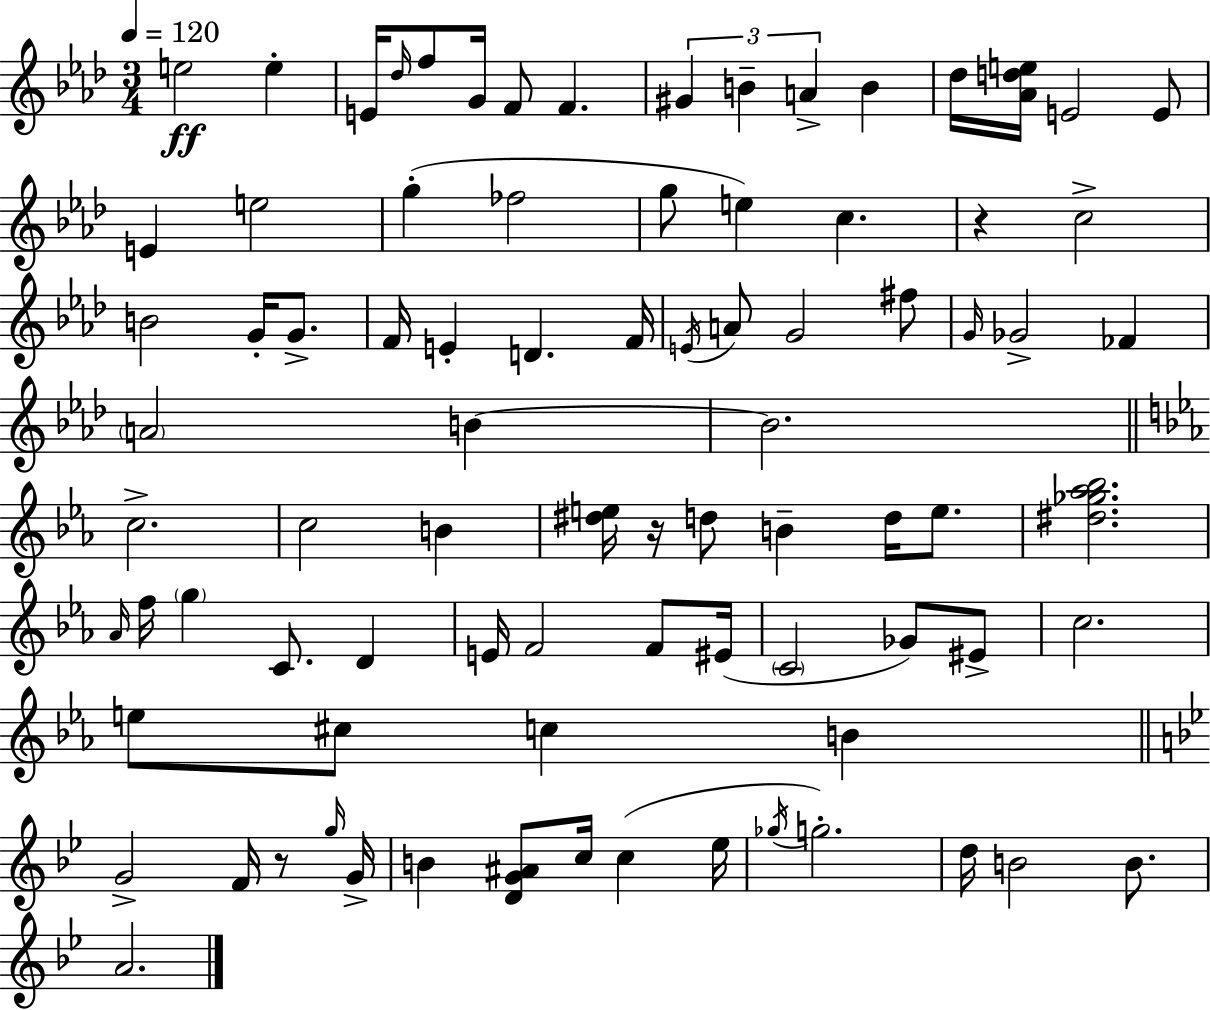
{
  \clef treble
  \numericTimeSignature
  \time 3/4
  \key aes \major
  \tempo 4 = 120
  e''2\ff e''4-. | e'16 \grace { des''16 } f''8 g'16 f'8 f'4. | \tuplet 3/2 { gis'4 b'4-- a'4-> } b'4 | des''16 <aes' d'' e''>16 e'2 e'8 | \break e'4 e''2 | g''4-.( fes''2 | g''8 e''4) c''4. | r4 c''2-> | \break b'2 g'16-. g'8.-> | f'16 e'4-. d'4. f'16 | \acciaccatura { e'16 } a'8 g'2 fis''8 | \grace { g'16 } ges'2-> fes'4 | \break \parenthesize a'2 b'4~ | b'2. | \bar "||" \break \key c \minor c''2.-> | c''2 b'4 | <dis'' e''>16 r16 d''8 b'4-- d''16 e''8. | <dis'' ges'' aes'' bes''>2. | \break \grace { aes'16 } f''16 \parenthesize g''4 c'8. d'4 | e'16 f'2 f'8 eis'16( | \parenthesize c'2 ges'8) eis'8-> | c''2. | \break e''8 cis''8 c''4 b'4 | \bar "||" \break \key bes \major g'2-> f'16 r8 \grace { g''16 } g'16-> | b'4 <d' g' ais'>8 c''16 c''4( ees''16 | \acciaccatura { ges''16 } g''2.-.) | d''16 b'2 b'8. | \break a'2. | \bar "|."
}